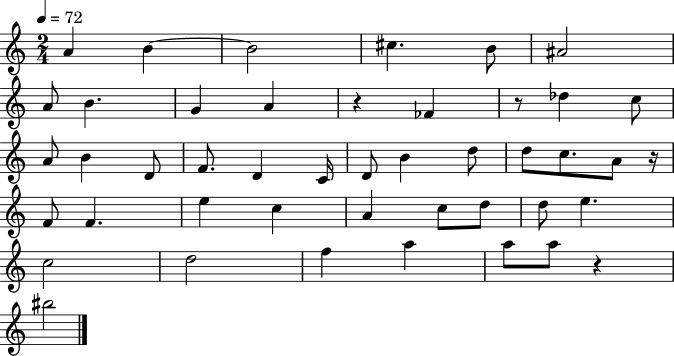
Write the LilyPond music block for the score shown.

{
  \clef treble
  \numericTimeSignature
  \time 2/4
  \key c \major
  \tempo 4 = 72
  a'4 b'4~ | b'2 | cis''4. b'8 | ais'2 | \break a'8 b'4. | g'4 a'4 | r4 fes'4 | r8 des''4 c''8 | \break a'8 b'4 d'8 | f'8. d'4 c'16 | d'8 b'4 d''8 | d''8 c''8. a'8 r16 | \break f'8 f'4. | e''4 c''4 | a'4 c''8 d''8 | d''8 e''4. | \break c''2 | d''2 | f''4 a''4 | a''8 a''8 r4 | \break bis''2 | \bar "|."
}